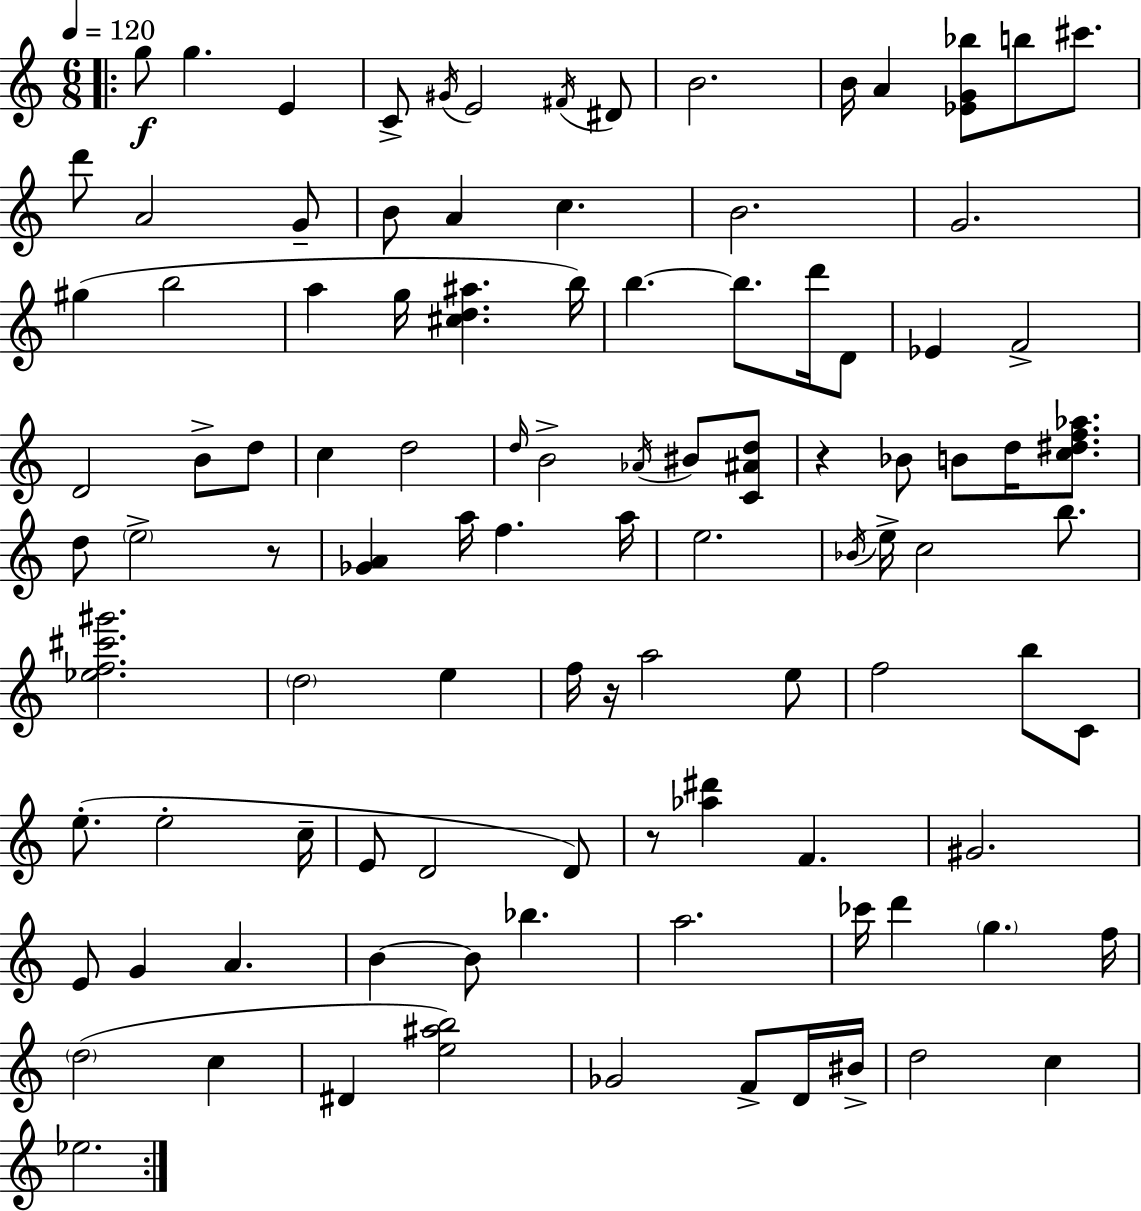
G5/e G5/q. E4/q C4/e {G#4/s} E4/h {F#4/s} D#4/e B4/h. B4/s A4/q [Eb4,G4,Bb5]/e B5/e C#6/e. D6/e A4/h G4/e B4/e A4/q C5/q. B4/h. G4/h. G#5/q B5/h A5/q G5/s [C#5,D5,A#5]/q. B5/s B5/q. B5/e. D6/s D4/e Eb4/q F4/h D4/h B4/e D5/e C5/q D5/h {D5/s} B4/h {Ab4/s} B#4/e [C4,A#4,D5]/e R/q Bb4/e B4/e D5/s [C5,D#5,F5,Ab5]/e. D5/e E5/h R/e [Gb4,A4]/q A5/s F5/q. A5/s E5/h. {Bb4/s} E5/s C5/h B5/e. [Eb5,F5,C#6,G#6]/h. D5/h E5/q F5/s R/s A5/h E5/e F5/h B5/e C4/e E5/e. E5/h C5/s E4/e D4/h D4/e R/e [Ab5,D#6]/q F4/q. G#4/h. E4/e G4/q A4/q. B4/q B4/e Bb5/q. A5/h. Cb6/s D6/q G5/q. F5/s D5/h C5/q D#4/q [E5,A#5,B5]/h Gb4/h F4/e D4/s B#4/s D5/h C5/q Eb5/h.